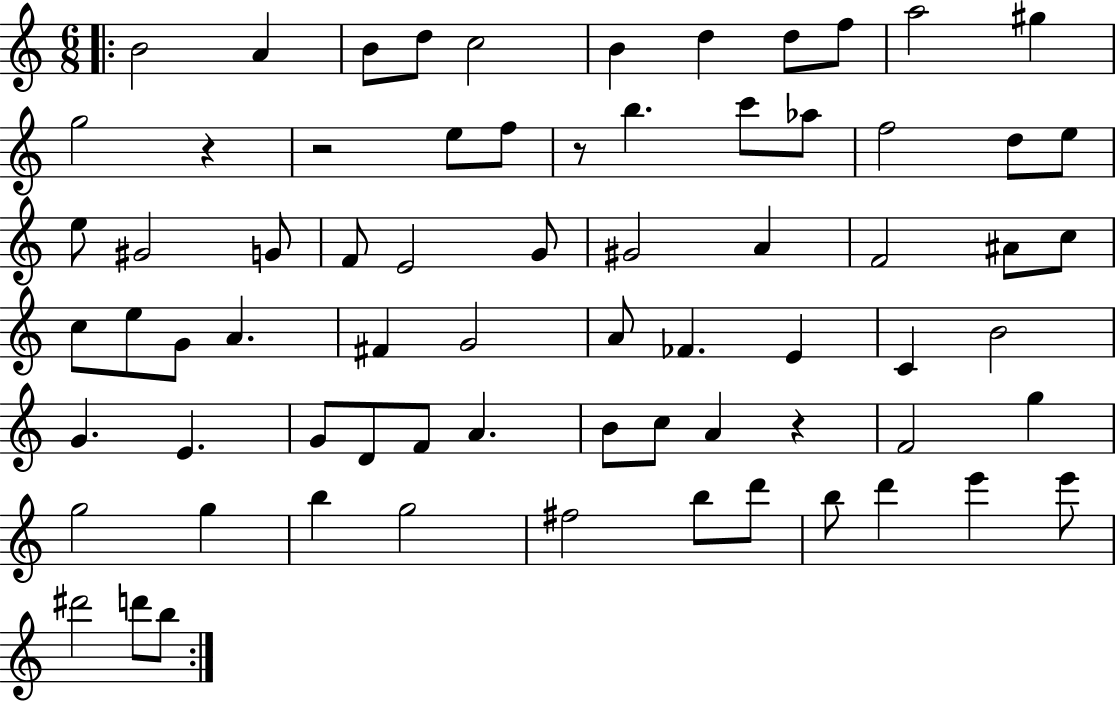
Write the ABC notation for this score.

X:1
T:
M:6/8
L:1/8
K:C
|: B4 A2 | B d c4 | B2 d2 d f | a4 ^g2 |
g4 z2 | z4 e f | z b3 c' _a | f4 d e |
e ^G4 =G | F E4 G | ^G4 A2 | F4 ^A c |
c e G A3 | ^F2 G4 | A _F3 E2 | C2 B4 |
G3 E3 | G D F A3 | B c A2 z2 | F4 g2 |
g4 g2 | b2 g4 | ^f4 b d' | b d'2 e'2 e' |
^d'4 =d' b :|